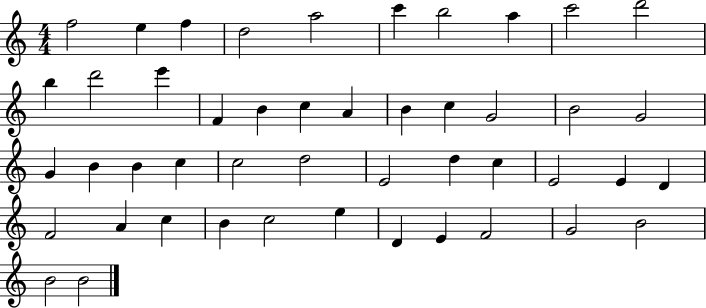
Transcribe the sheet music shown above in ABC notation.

X:1
T:
M:4/4
L:1/8
K:C
f4 e2 f2 | d4 a4 | c'2 b4 a2 | c'4 d'4 |
b2 d'4 e'2 | F2 B2 c2 A2 | B2 c2 G4 | B4 G4 |
G2 B2 B2 c2 | c4 d4 | E4 d2 c2 | E4 E2 D2 |
F4 A2 c2 | B2 c4 e2 | D2 E2 F4 | G4 B4 |
B4 B4 |]